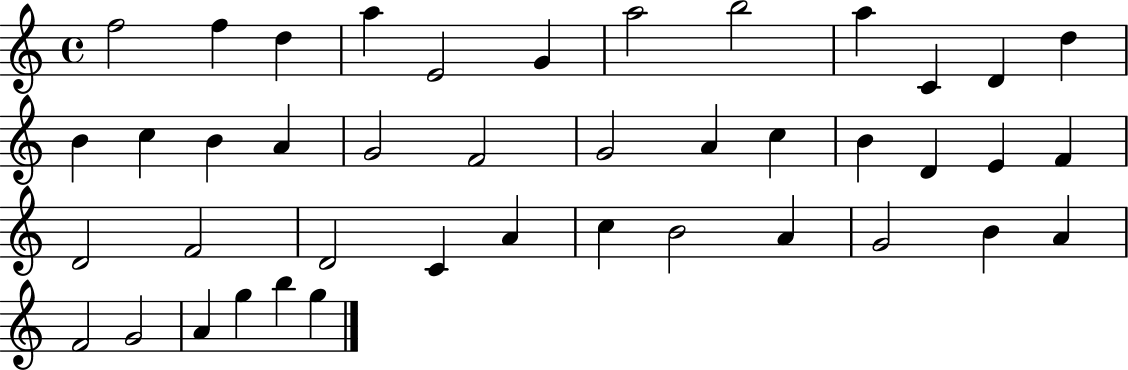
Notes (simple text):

F5/h F5/q D5/q A5/q E4/h G4/q A5/h B5/h A5/q C4/q D4/q D5/q B4/q C5/q B4/q A4/q G4/h F4/h G4/h A4/q C5/q B4/q D4/q E4/q F4/q D4/h F4/h D4/h C4/q A4/q C5/q B4/h A4/q G4/h B4/q A4/q F4/h G4/h A4/q G5/q B5/q G5/q